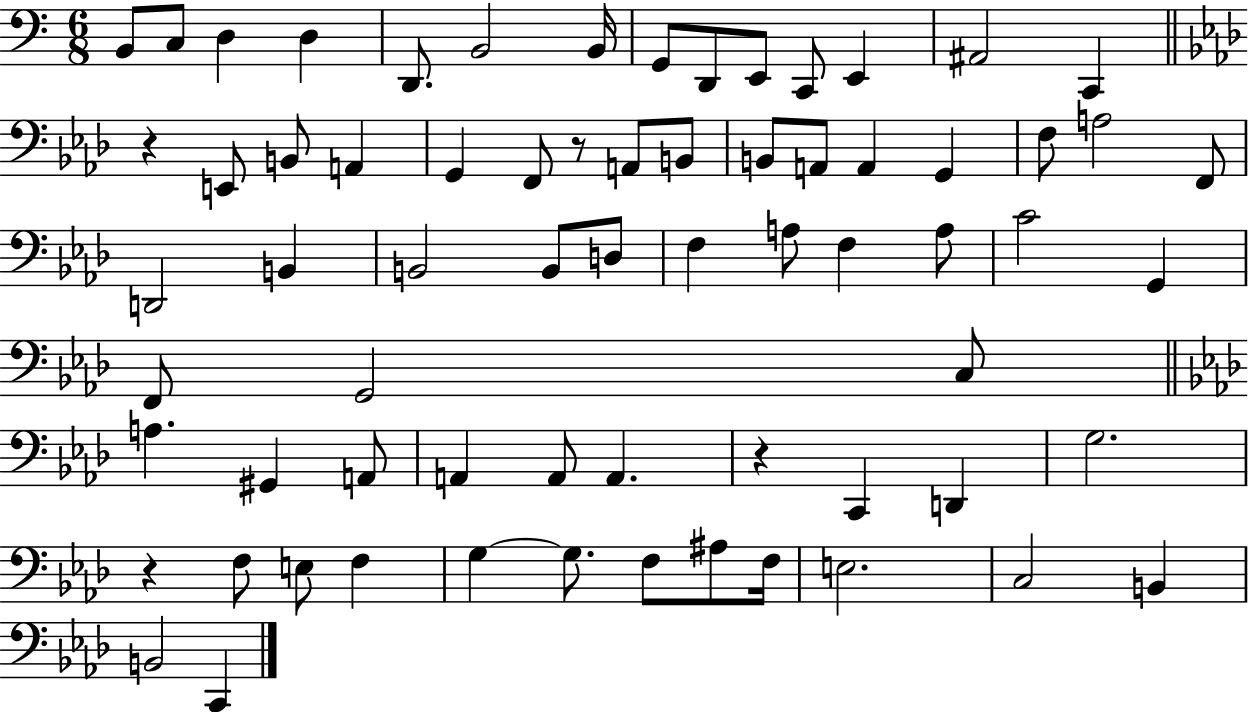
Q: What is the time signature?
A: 6/8